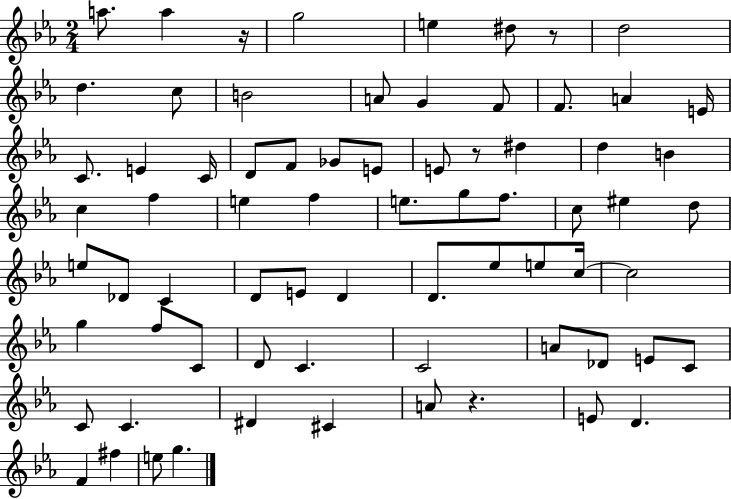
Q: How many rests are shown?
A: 4